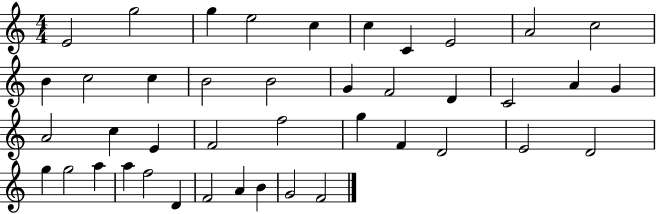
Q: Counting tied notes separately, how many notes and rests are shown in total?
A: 42